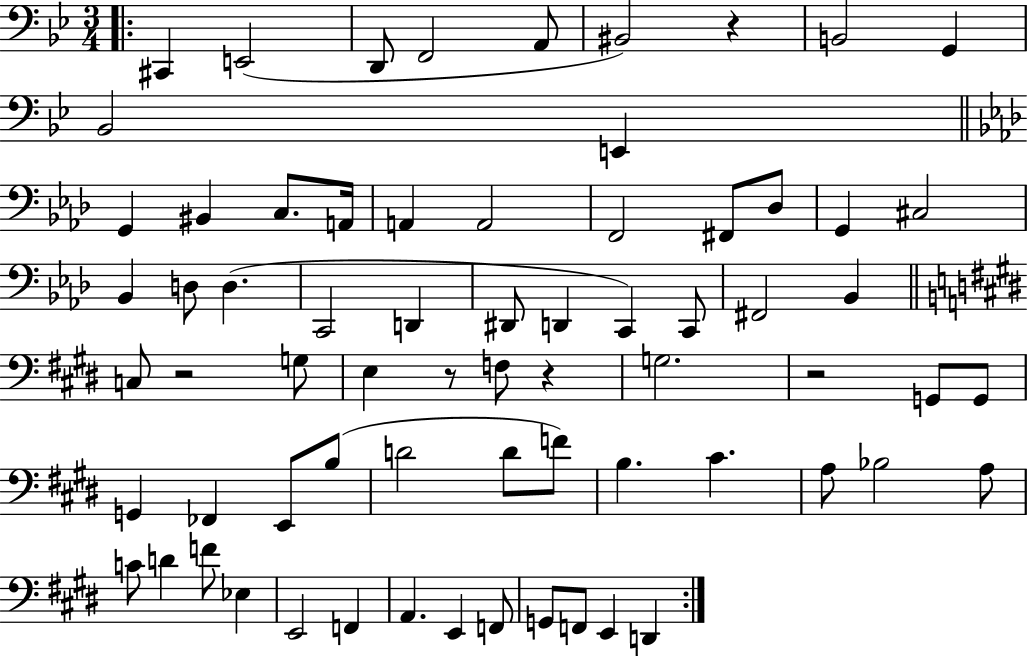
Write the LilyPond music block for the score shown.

{
  \clef bass
  \numericTimeSignature
  \time 3/4
  \key bes \major
  \repeat volta 2 { \bar ".|:" cis,4 e,2( | d,8 f,2 a,8 | bis,2) r4 | b,2 g,4 | \break bes,2 e,4 | \bar "||" \break \key f \minor g,4 bis,4 c8. a,16 | a,4 a,2 | f,2 fis,8 des8 | g,4 cis2 | \break bes,4 d8 d4.( | c,2 d,4 | dis,8 d,4 c,4) c,8 | fis,2 bes,4 | \break \bar "||" \break \key e \major c8 r2 g8 | e4 r8 f8 r4 | g2. | r2 g,8 g,8 | \break g,4 fes,4 e,8 b8( | d'2 d'8 f'8) | b4. cis'4. | a8 bes2 a8 | \break c'8 d'4 f'8 ees4 | e,2 f,4 | a,4. e,4 f,8 | g,8 f,8 e,4 d,4 | \break }
}